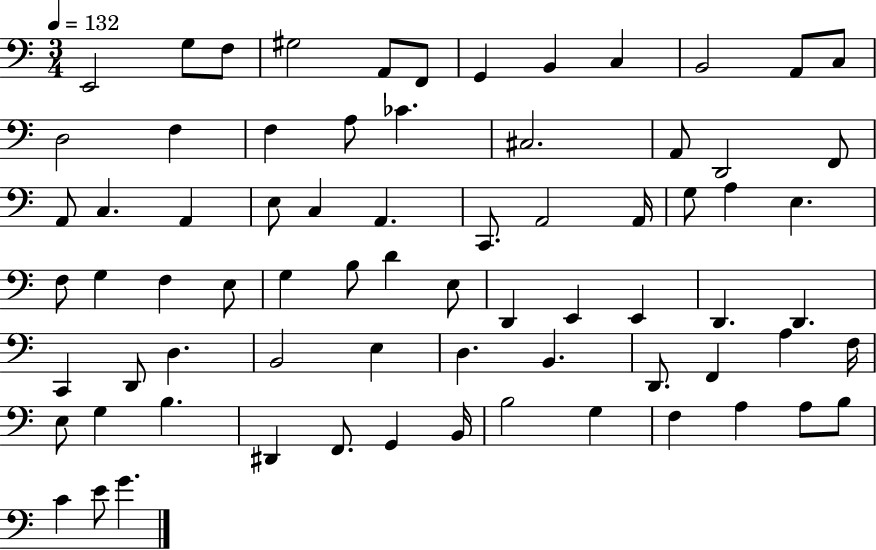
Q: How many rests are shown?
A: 0